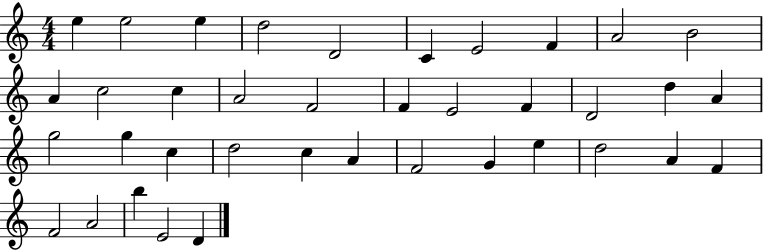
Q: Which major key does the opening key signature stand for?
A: C major